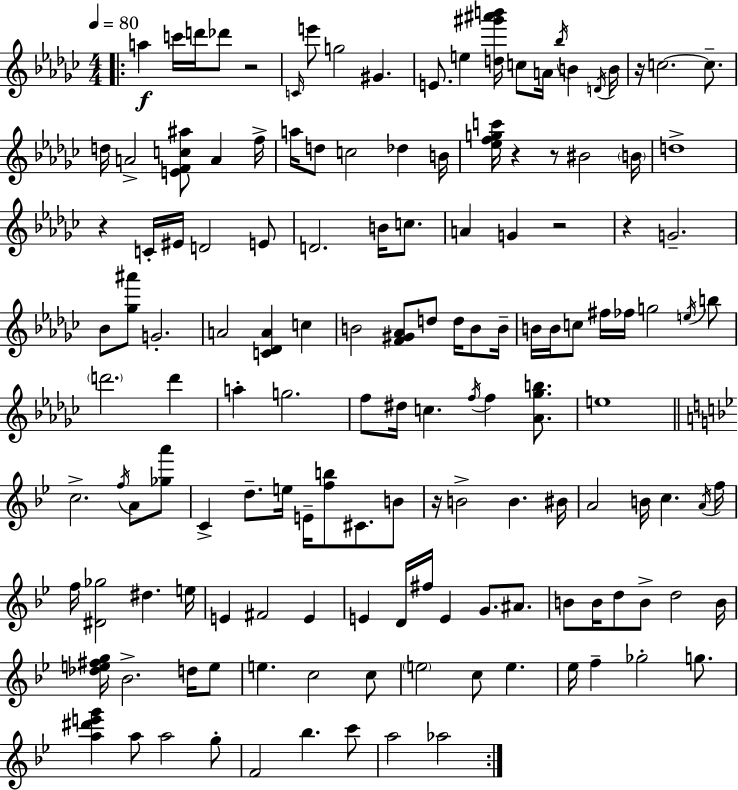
X:1
T:
M:4/4
L:1/8
Q:1/4=80
K:Ebm
|: !f!=a2 =c'/2 =d'/2 _d' z4 | {=C/2} =e' =g4 ^G3 | =E3/2 =e2 [=d^g'^a'=b']/2 =c =A/2 {/_b/2} =B2 {/=D/2} =B/2 | z/2 =c6- !tenuto!=c3/2 |
=d/2 !accent!=A4 [=EF=c^a] =A2 !accent!f/2 | =a/2 =d =c4 _d2 =B/2 | [ef=g=c']/2 z2 z ^B4 =B/2 | !accent!=d8 |
z2 .=C/2 ^E/2 =D4 =E | =D6 =B/2 =c3/2 | =A2 =G2 z4 | z2 !tenuto!=G6 |
B [g^a'] .=G6 | =A4 [=CD=A]2 =c2 | =B4 [F^GA] =d =d/2 =B !tenuto!=B/2 | =B/2 =B/2 =c ^f/2 _f/2 =g4 {/=e/2} =b |
=d'6 =d'2 | .=a2 =g6 | f ^d/2 =c3 {/f/2} f2 [Ag=b]3/2 | =e8 ||
K:Bb
!accent!c6 {/f/2} A [_ga'] | !accent!C2 !tenuto!d3/2 =e/2 !tenuto!=E/2 [f=b] ^C3/2 =B | z/2 !accent!=B4 =B3 ^B/2 | A4 =B/2 c3 {/A/2} f/2 |
f/2 [^D_g]4 ^d3 =e/2 | =E2 ^F4 =E2 | =E2 D/2 ^f/2 =E2 G3/2 ^A3/2 | =B =B/2 d !accent!=B d4 =B/2 |
[_d=e^fg]/2 !accent!B6 =d/2 =e | =e3 c4 c | =e4 c =e3 | e/2 !tenuto!f2 ._g4 =g3/2 |
[a^d'=e'g']2 a a4 .g | F4 b3 c' | a4 _a4 :|